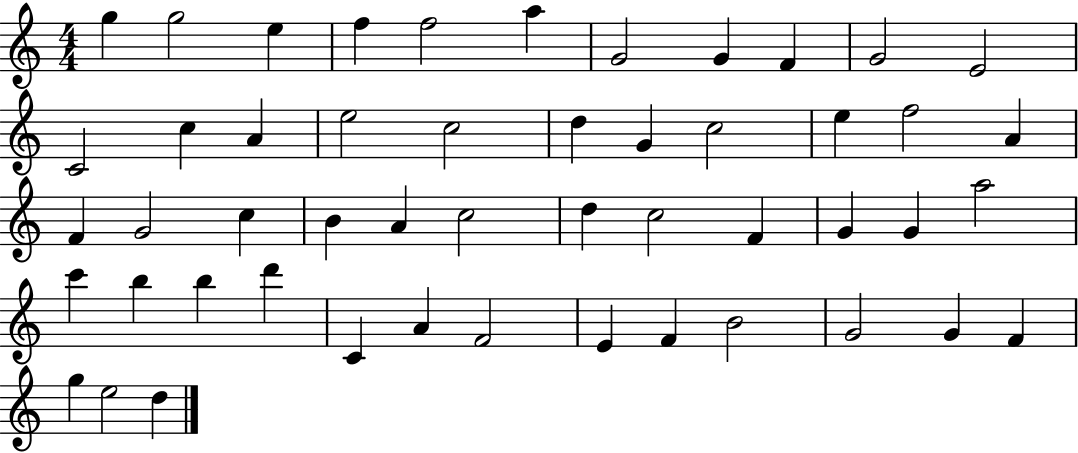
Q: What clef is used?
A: treble